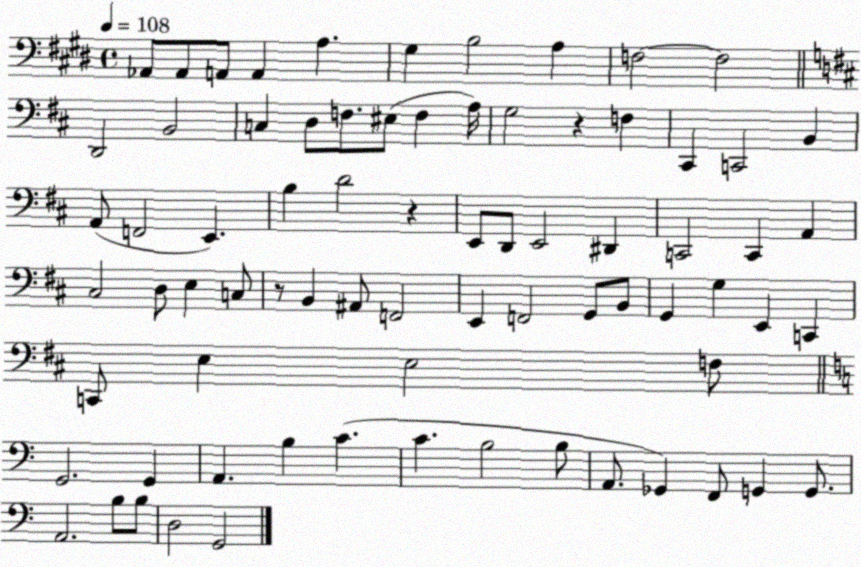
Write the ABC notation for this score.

X:1
T:
M:C
L:1/8
Q:1/4=108
K:E clef=bass
_A,, _A,, =A,, =A,,2 =A,3 | G,2 B,4 A,2 | =F,4- =F,4 ||
K:D clef=bass
D,,4 B,,4 | =C,2 D, =F,3/2 (^E, =F,2 A,/2) | G,4 z2 =F,2 | C,,2 =C,,4 B,,2 |
(A,, =F,,4 E,,3) | B,2 D4 z2 | E,, D,, E,,4 ^D,,2 | =C,,4 =C,,2 A,,2 |
C,4 D, E,2 =C, | z B,,2 ^A,, =F,,4 | E,,2 =F,,4 G,, B,, | G,,2 G,2 E,,2 =C,,2 |
=C,, E,2 E,4 =F, ||
K:Am clef=bass
G,,6 G,,2 | A,,3 B,2 (C3 | C3 B,4 B, | A,,3/2 _G,,2) F,, =G,,2 =G,,3/2 |
A,,6 B, B, | D,4 G,,4 |]